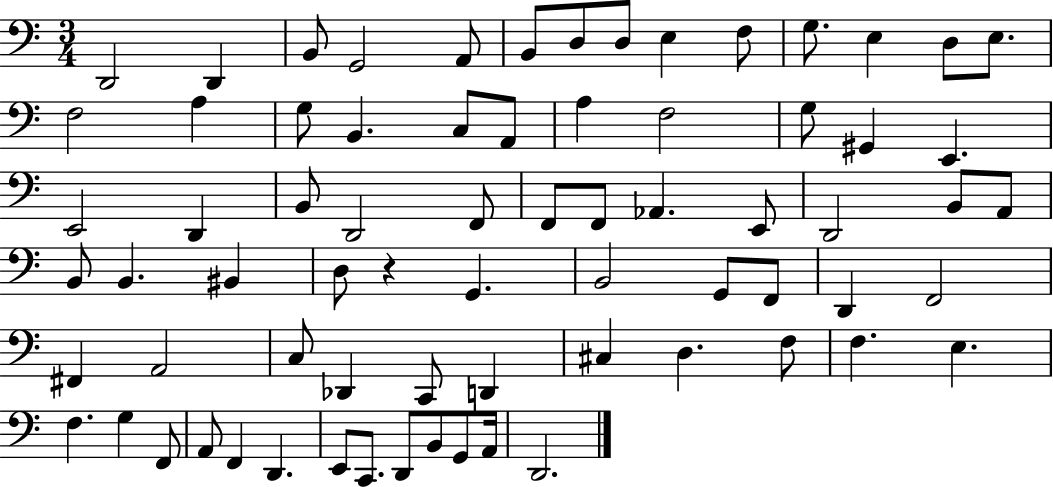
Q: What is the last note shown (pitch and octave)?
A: D2